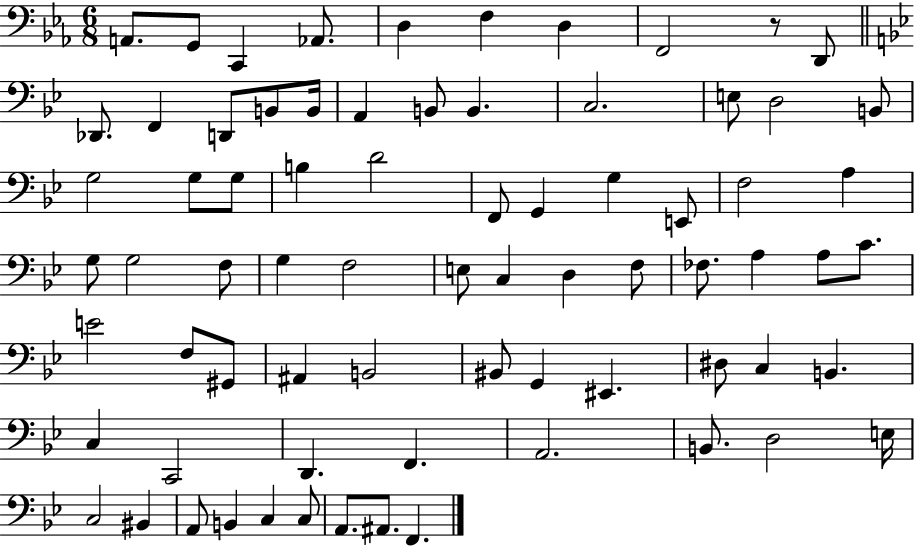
X:1
T:
M:6/8
L:1/8
K:Eb clef=bass
=A,,3/2 G,, C,,2 _A,,3/2 | D,2 F,2 D,2 | F,,4 z D,, ||
K:Gm clef=bass
_D,,3/2 F,,2 =D,, =B,, =B,,/2 | A,,2 =B,, =B,,3 | C,6 | =E, D,4 =B,, |
G,4 G, G, | =B,2 D4 | F,, G,,2 G,2 =E,, | F,4 A,2 |
G, G,4 F, | G,2 F,4 | =E, C,2 D,2 F, | _F,3/2 A,2 A, C3/2 |
=E4 F, ^G,, | ^A,,2 =B,,4 | ^B,, G,,2 ^E,,3 | ^D, C,2 =B,,3 |
C,2 C,,4 | D,,3 F,,3 | A,,6 | =B,,3/2 D,4 =E,/2 |
C,4 ^B,,2 | A,, =B,,2 C,2 C, | A,,3/2 ^A,,3/2 F,,3 |]